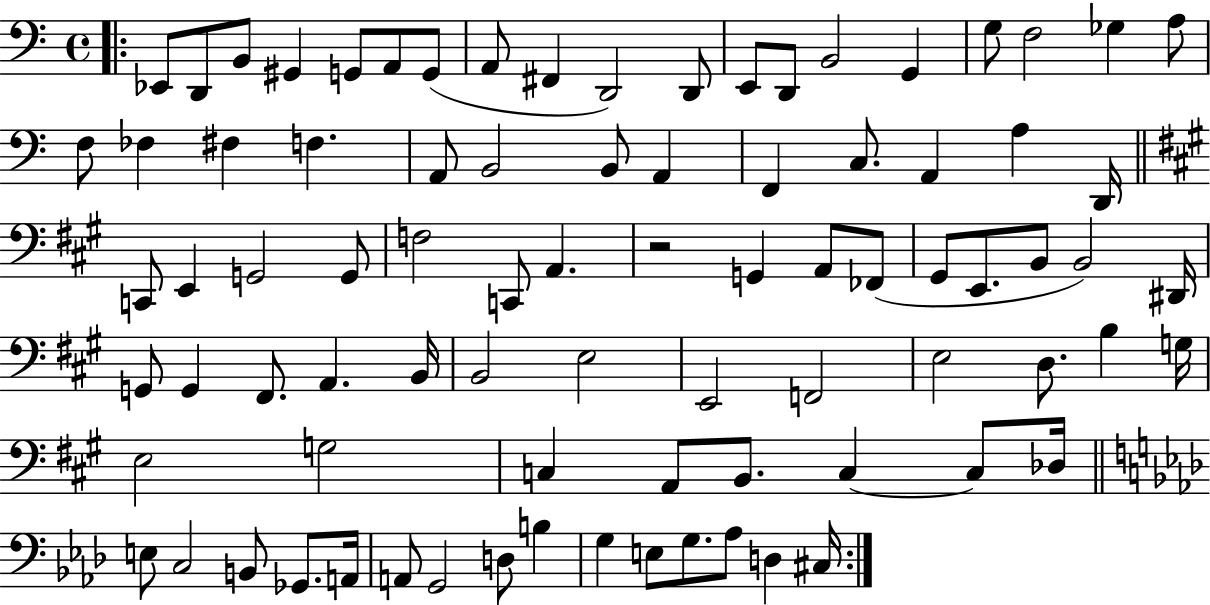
{
  \clef bass
  \time 4/4
  \defaultTimeSignature
  \key c \major
  \repeat volta 2 { \bar ".|:" ees,8 d,8 b,8 gis,4 g,8 a,8 g,8( | a,8 fis,4 d,2) d,8 | e,8 d,8 b,2 g,4 | g8 f2 ges4 a8 | \break f8 fes4 fis4 f4. | a,8 b,2 b,8 a,4 | f,4 c8. a,4 a4 d,16 | \bar "||" \break \key a \major c,8 e,4 g,2 g,8 | f2 c,8 a,4. | r2 g,4 a,8 fes,8( | gis,8 e,8. b,8 b,2) dis,16 | \break g,8 g,4 fis,8. a,4. b,16 | b,2 e2 | e,2 f,2 | e2 d8. b4 g16 | \break e2 g2 | c4 a,8 b,8. c4~ c8 des16 | \bar "||" \break \key aes \major e8 c2 b,8 ges,8. a,16 | a,8 g,2 d8 b4 | g4 e8 g8. aes8 d4 cis16 | }
}